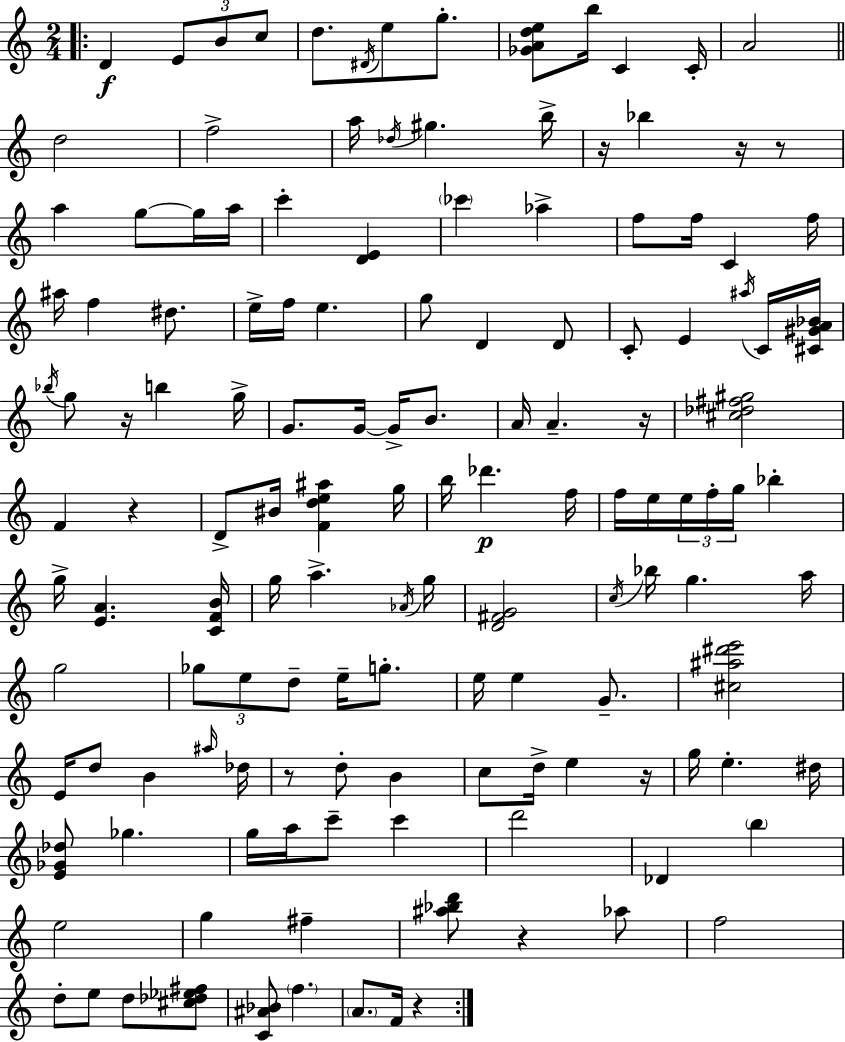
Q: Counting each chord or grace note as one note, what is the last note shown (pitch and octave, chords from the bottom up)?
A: F4